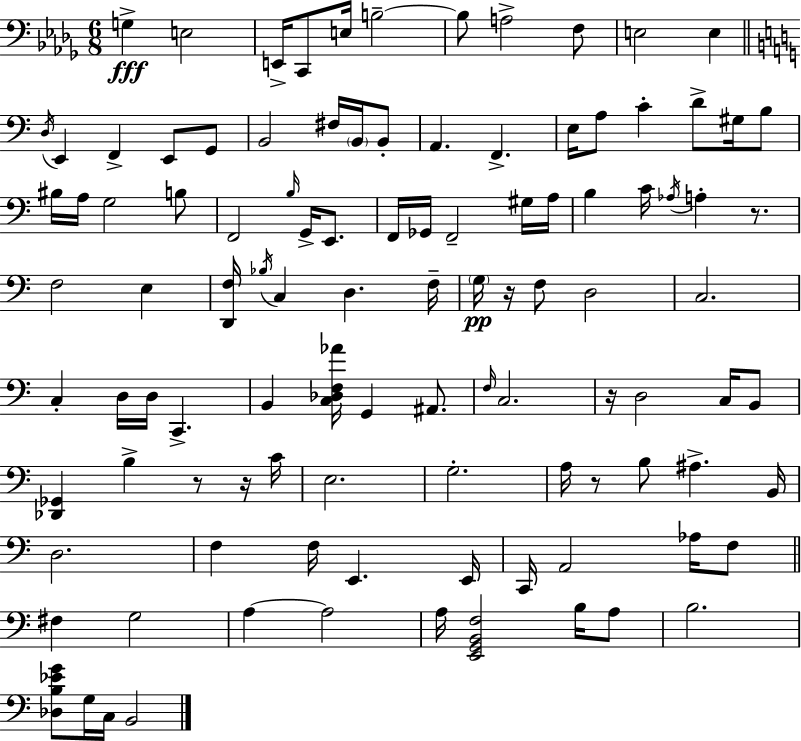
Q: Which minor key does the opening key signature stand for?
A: Bb minor